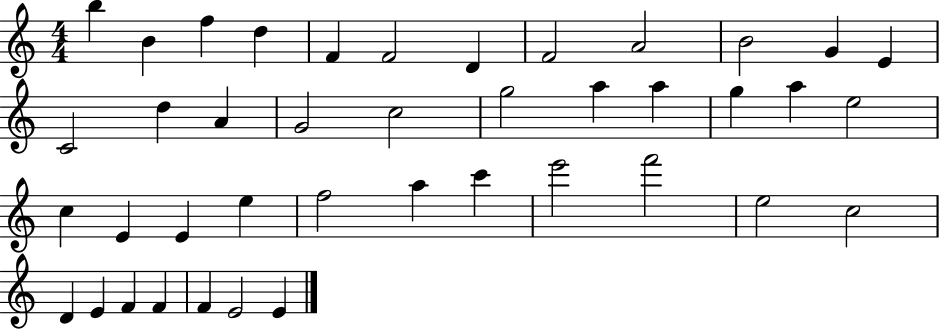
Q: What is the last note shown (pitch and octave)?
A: E4